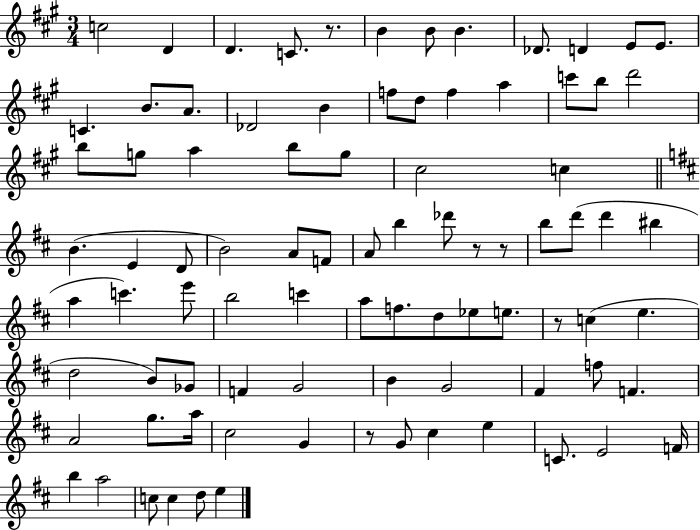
X:1
T:
M:3/4
L:1/8
K:A
=c4 D2 | D3 =C3/2 z3/2 | B2 B B3 | _D3/2 =D2 E E3/2 |
=C3 B3/2 A3/2 | _D4 B2 | =f d =f2 a2 | =c' b d'4 |
b =g a2 b =g | c4 =c2 ||
K:D
(B3 E2 D | B4) A =F | A b2 _d' z z | b (d' d'2 ^b2 |
a2 =c'3) e' | b4 =c'2 | a =f3/2 d _e =e3/2 | z (=c2 e3 |
d4 B) _G | =F2 G4 | B2 G4 | F2 =f =F3 |
A4 g3/2 a/2 | c4 G2 | z G c2 e2 | =C3/2 E4 =F/2 |
b2 a4 | =c =c2 d e2 |]